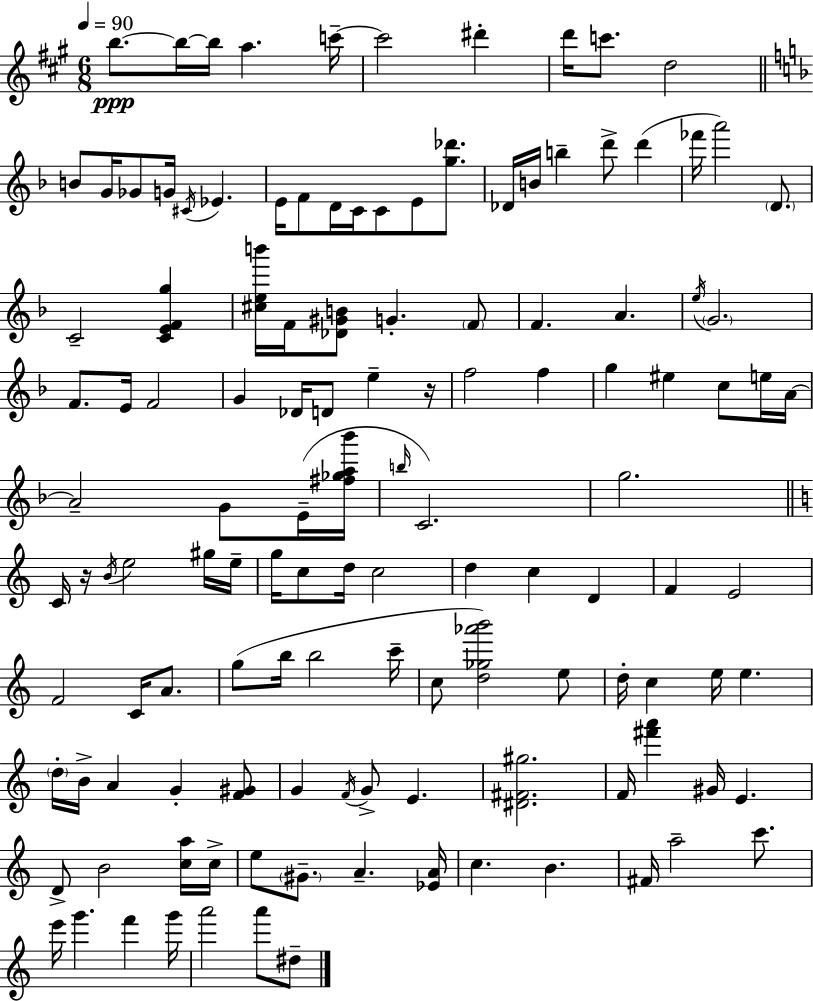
X:1
T:
M:6/8
L:1/8
Q:1/4=90
K:A
!ppp!b3/2- b/2- b/2 a3 !tenuto!=c'/2- | =c'4 .^d'2 | d'/2 =c'3/2 d4 ||
K:F
=B G/2 _G =G/2 {/^C/2} _E3 | E/2 F D/2 C/2 C E [g_d']3/2 | _D/2 =B/2 !tenuto!=b2 !accent!=d' (=d'2 | _f'/2 a'4) D3/2 |
!tenuto!C4 [CEFg]2 | [^ce=b']/2 F/2 [_D^G=B] .=G3 F | F3 A3 | {/e/2} G6 |
F3/2 E/2 F4 | G2 _D/2 =D !tenuto!e2 z/2 | f4 f2 | g2 ^e2 c =e/2 A/2- |
!tenuto!A4 G (!tenuto!E/2 [^f_gab']/2 | {=b/2} C6) | g6 ||
K:C
C/2 z/2 {/B/2} e4 ^g/2 !tenuto!e/2 | g/2 c d/2 c4 | d2 c2 D2 | F2 E4 |
F4 C/2 A3/2 | (g b/2 b4 !tenuto!c'/2 | c [d_g_a'b']4) e | .d/2 c2 e/2 e3 |
.d/2 !accent!B/2 A2 .G2 [F^G] | G2 {/F/2} !accent!G E3 | [^D^F^g]6 | F/2 [^f'a']2 ^G/2 E3 |
!accent!D B4 [ca]/2 !accent!c/2 | e !tenuto!^G3/2 !tenuto!A3 [_EA]/2 | c3 B3 | ^F/2 !tenuto!a4 c'3/2 |
e'/2 g'3 f'2 g'/2 | a'4 a' !tenuto!^d |]